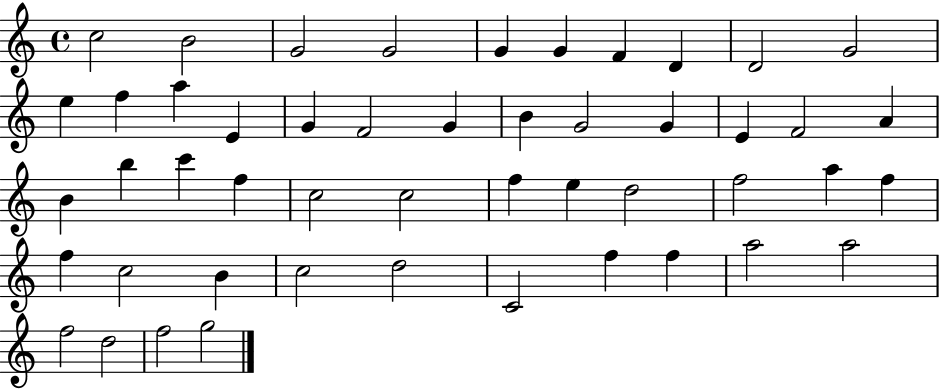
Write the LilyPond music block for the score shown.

{
  \clef treble
  \time 4/4
  \defaultTimeSignature
  \key c \major
  c''2 b'2 | g'2 g'2 | g'4 g'4 f'4 d'4 | d'2 g'2 | \break e''4 f''4 a''4 e'4 | g'4 f'2 g'4 | b'4 g'2 g'4 | e'4 f'2 a'4 | \break b'4 b''4 c'''4 f''4 | c''2 c''2 | f''4 e''4 d''2 | f''2 a''4 f''4 | \break f''4 c''2 b'4 | c''2 d''2 | c'2 f''4 f''4 | a''2 a''2 | \break f''2 d''2 | f''2 g''2 | \bar "|."
}